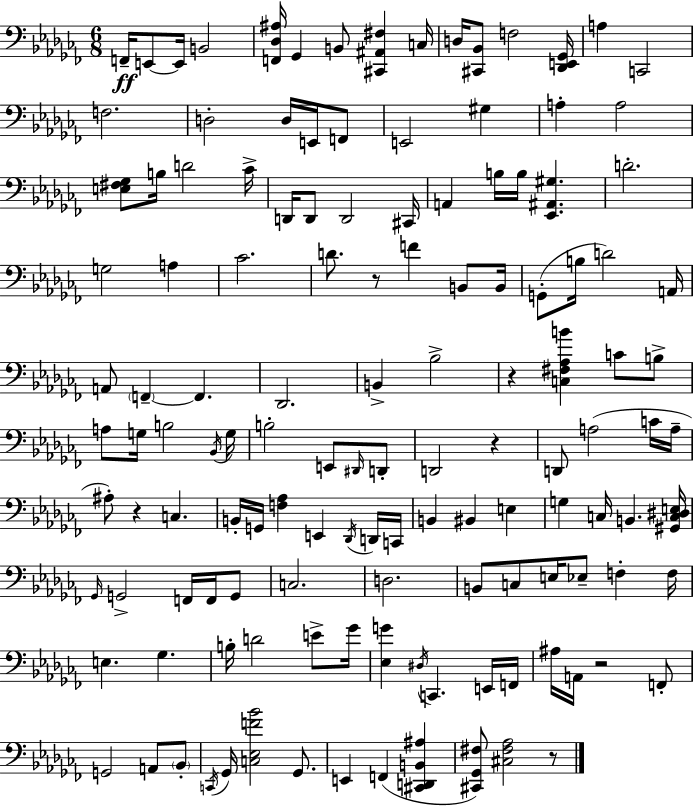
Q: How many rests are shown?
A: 6